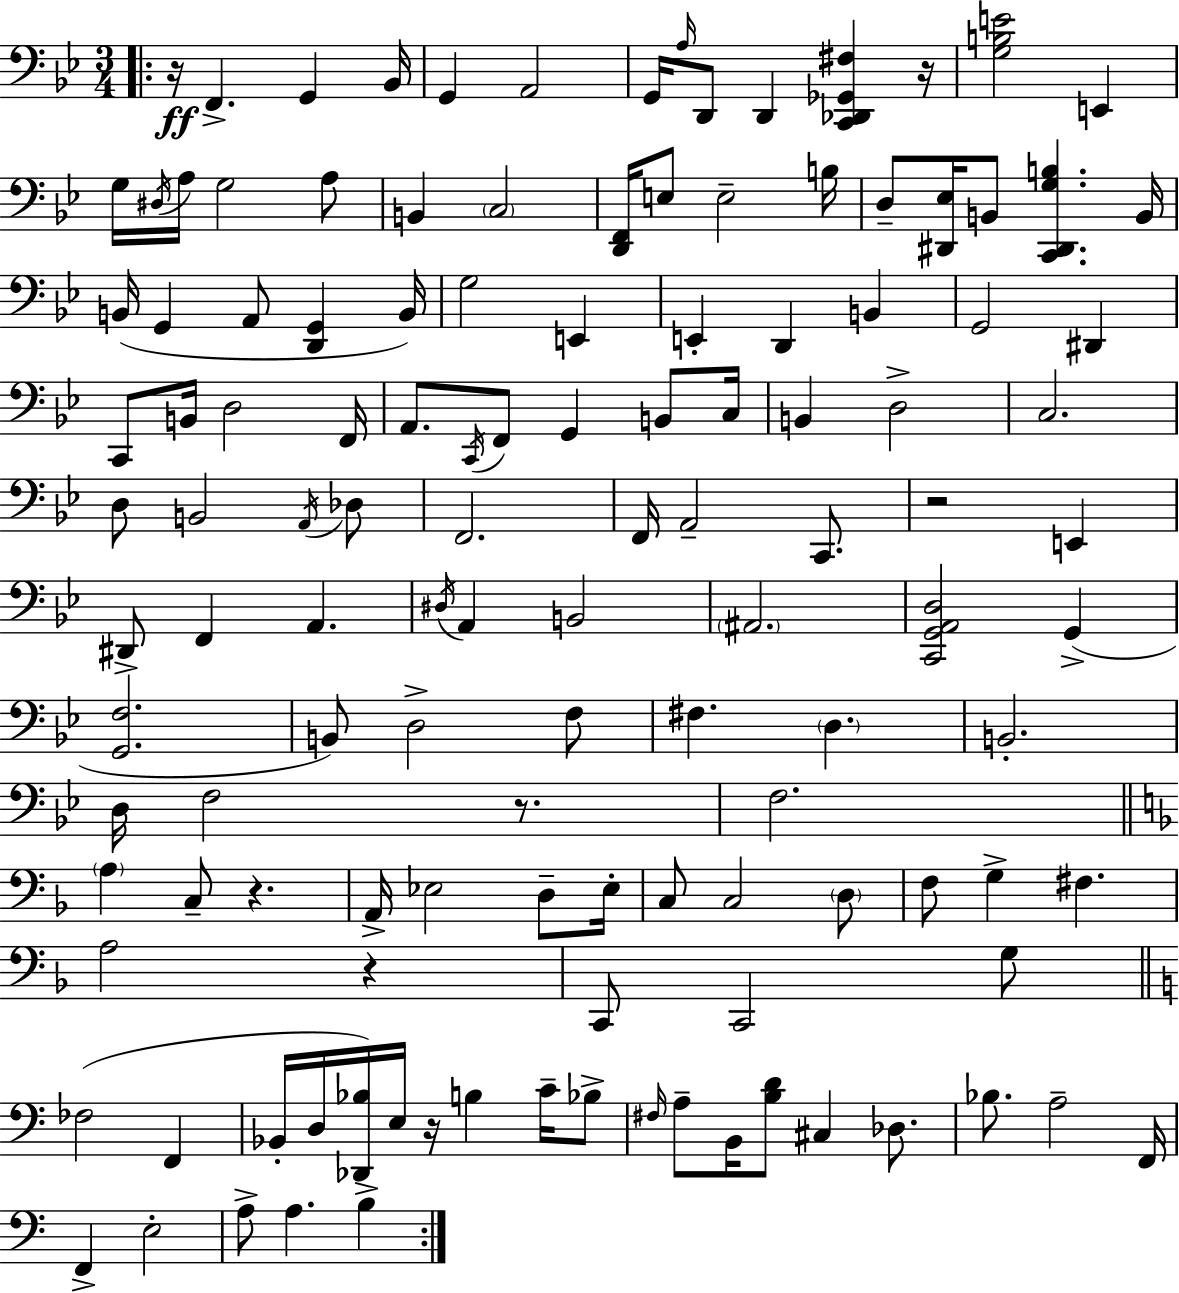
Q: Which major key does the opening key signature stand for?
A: Bb major